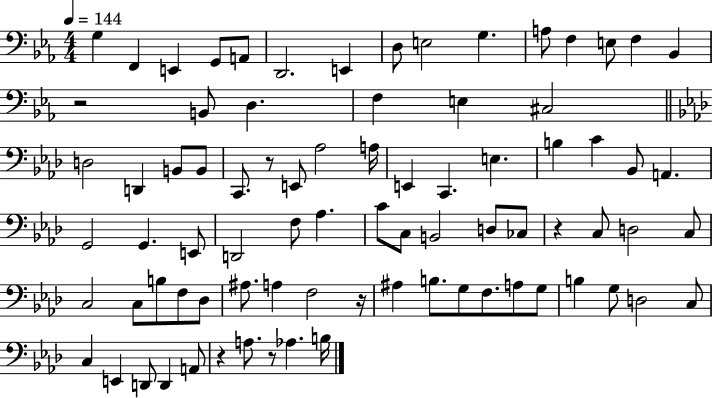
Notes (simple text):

G3/q F2/q E2/q G2/e A2/e D2/h. E2/q D3/e E3/h G3/q. A3/e F3/q E3/e F3/q Bb2/q R/h B2/e D3/q. F3/q E3/q C#3/h D3/h D2/q B2/e B2/e C2/e. R/e E2/e Ab3/h A3/s E2/q C2/q. E3/q. B3/q C4/q Bb2/e A2/q. G2/h G2/q. E2/e D2/h F3/e Ab3/q. C4/e C3/e B2/h D3/e Cb3/e R/q C3/e D3/h C3/e C3/h C3/e B3/e F3/e Db3/e A#3/e. A3/q F3/h R/s A#3/q B3/e. G3/e F3/e. A3/e G3/e B3/q G3/e D3/h C3/e C3/q E2/q D2/e D2/q A2/e R/q A3/e. R/e Ab3/q. B3/s